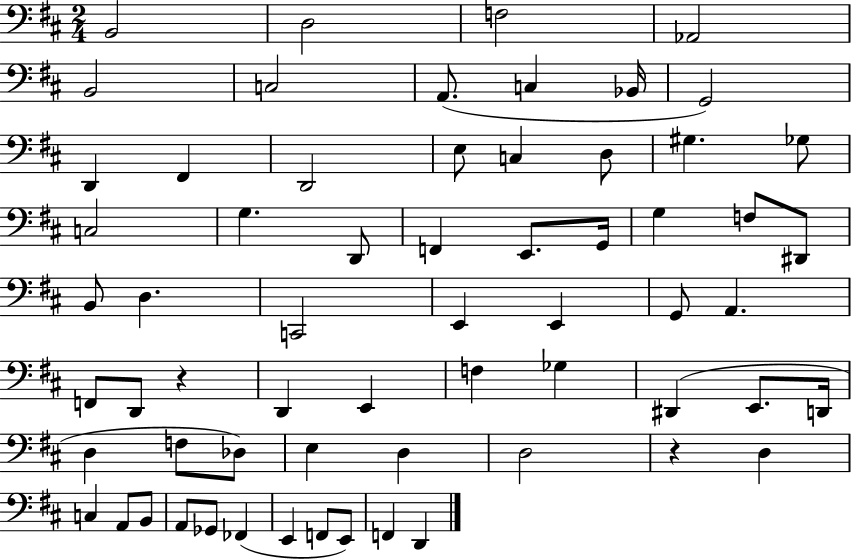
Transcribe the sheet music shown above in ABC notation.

X:1
T:
M:2/4
L:1/8
K:D clef=bass
B,,4 | D,4 | =F,4 | _A,,4 |
B,,4 | =C,4 | (A,,3/2 =C,2 _B,,/2 | G,,4) |
D,,2 F,,2 | D,,4 | E, =C,2 D, | ^G,3 _G, |
=C,4 | G,3 D,, | =F,,2 E,,3/2 G,,/2 | G,2 =F, ^D,, |
B,, D,3 | =C,,4 | E,,2 E,,2 | G,, A,,3 |
=F,, D,, z2 | D,,2 E,,2 | =F,2 _G,2 | (^D,,2 E,,3/2 =D,,/2 |
D,2 =F, _D,) | E,2 D,2 | D,4 | z2 D,2 |
=C,2 A,, B,, | A,, _G,, (_F,,2 | E,,2 =F,, E,,) | =F,,2 D,,2 |]